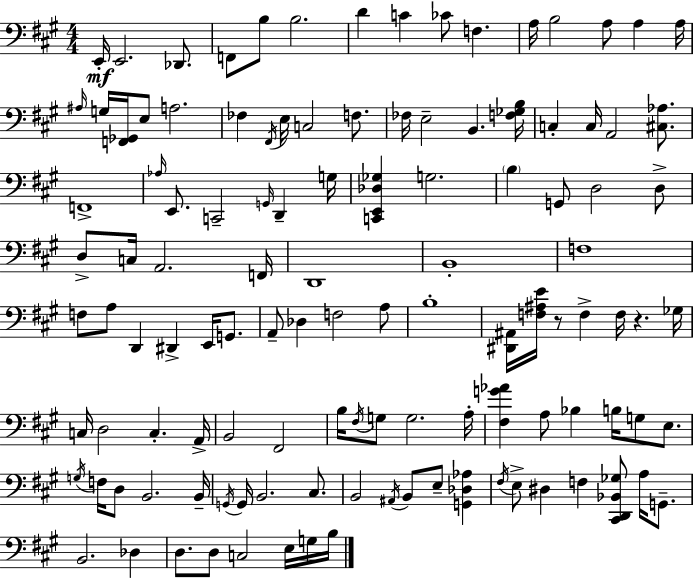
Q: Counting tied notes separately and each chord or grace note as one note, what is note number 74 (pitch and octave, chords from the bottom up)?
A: B2